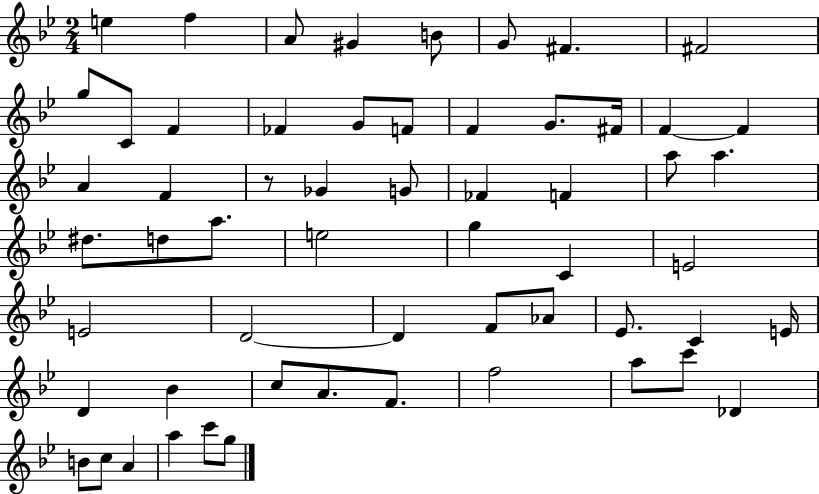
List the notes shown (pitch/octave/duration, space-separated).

E5/q F5/q A4/e G#4/q B4/e G4/e F#4/q. F#4/h G5/e C4/e F4/q Fb4/q G4/e F4/e F4/q G4/e. F#4/s F4/q F4/q A4/q F4/q R/e Gb4/q G4/e Fb4/q F4/q A5/e A5/q. D#5/e. D5/e A5/e. E5/h G5/q C4/q E4/h E4/h D4/h D4/q F4/e Ab4/e Eb4/e. C4/q E4/s D4/q Bb4/q C5/e A4/e. F4/e. F5/h A5/e C6/e Db4/q B4/e C5/e A4/q A5/q C6/e G5/e